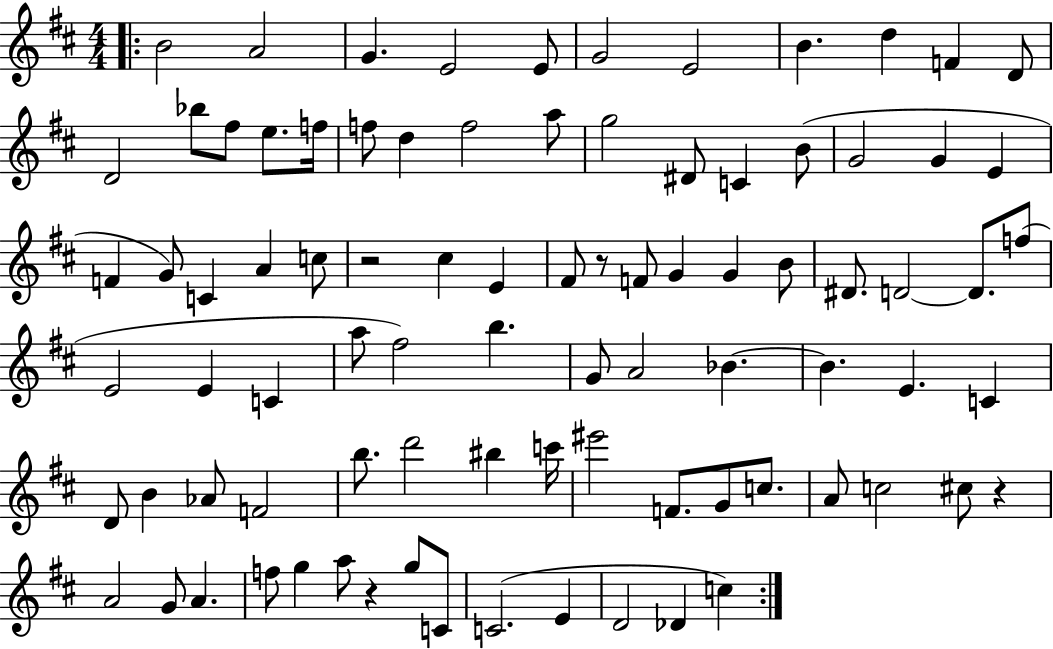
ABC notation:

X:1
T:
M:4/4
L:1/8
K:D
|: B4 A4 | G3 E4 E | G4 E4 | B3 d2 =F2 D |
D4 _b f e3/2 =f/2 | =f d2 =f4 a | g4 ^D =C2 (B | G4 G2 E2 |
=F2 G) =C2 A2 =c | z4 c2 E2 | F z =F G2 G2 B | ^D3/2 =D4- =D3/2 (=f |
E4 E2 =C2 | a f4) b3 | G A4 _B3- | _B3 E3 =C2 |
D B2 _A =F4 | b3/2 d'4 ^b2 =c'/2 | ^e'4 =F3/2 G =c3/2 | A =c4 ^c z2 |
A4 G A3 | =f g2 a z2 g =C | (=C6 E2 | D4 _D2 =c2) :|